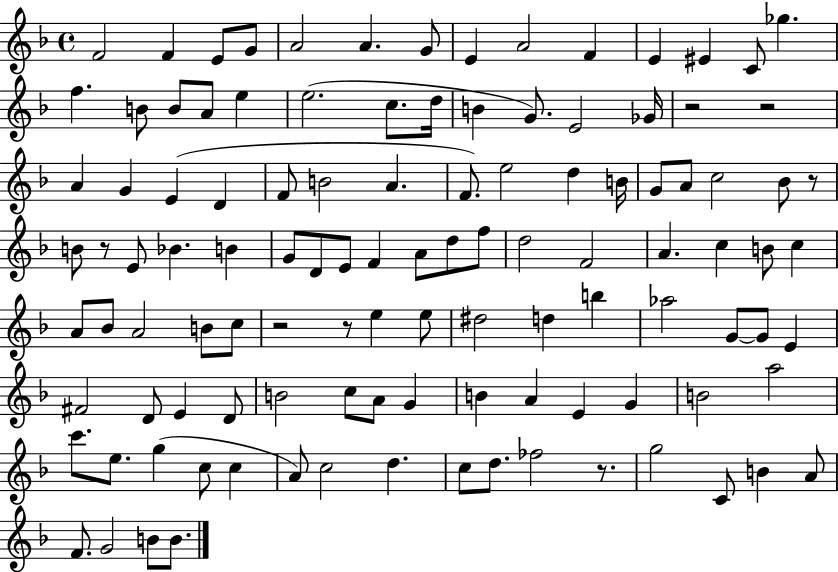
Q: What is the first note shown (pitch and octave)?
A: F4